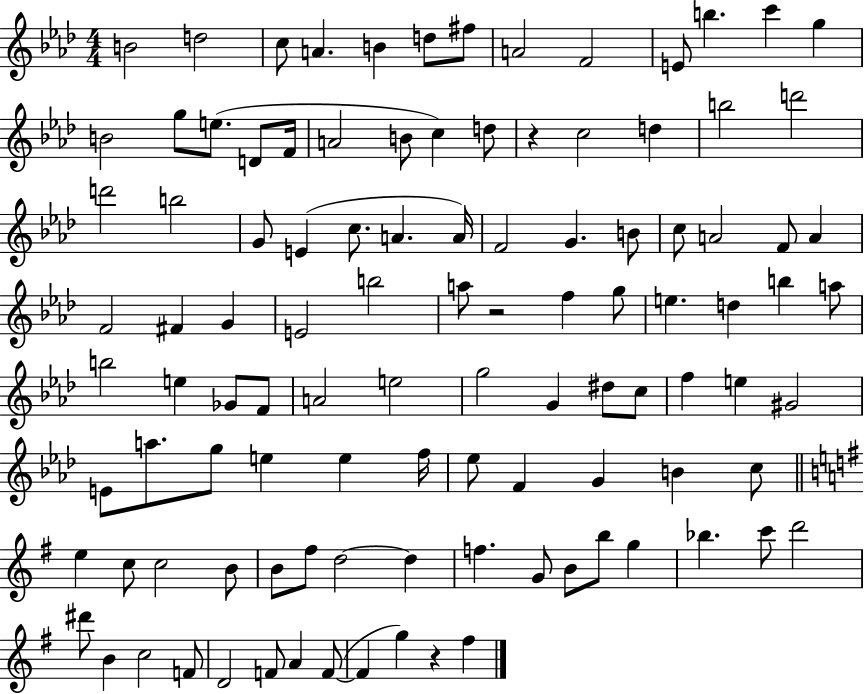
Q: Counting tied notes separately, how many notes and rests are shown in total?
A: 106